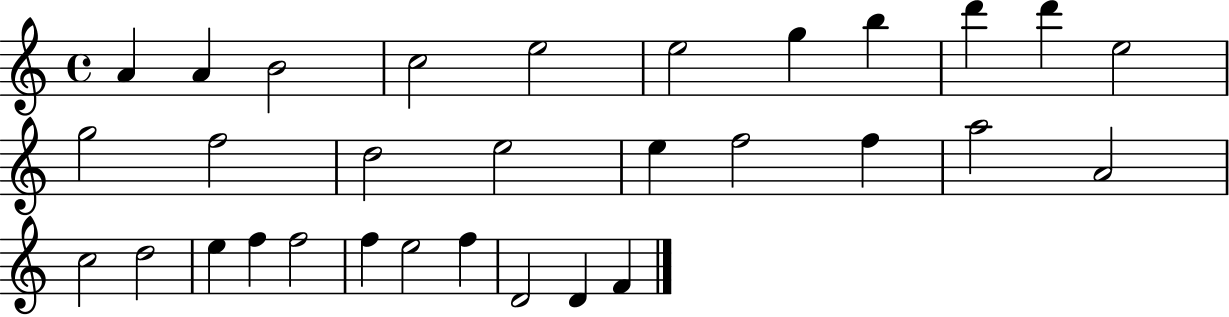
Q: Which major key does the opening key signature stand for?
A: C major